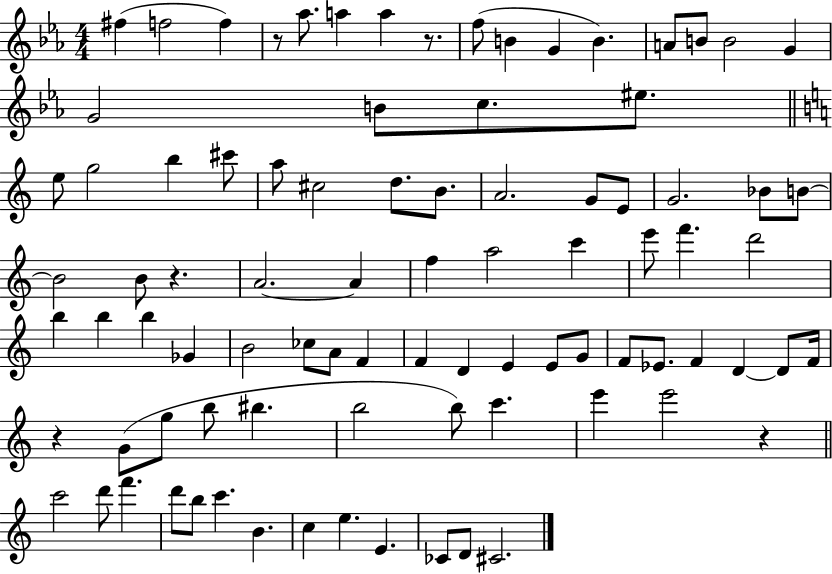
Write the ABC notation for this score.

X:1
T:
M:4/4
L:1/8
K:Eb
(^f2 =f4 =f2) | z a3/2 =a2 =a2 z3/2 | (f =B2 G2 =B3) | =A =B =B4 G2 |
G4 =B c3/2 ^e3/2 ||
K:C
e g4 b2 ^c' | a ^c4 d3/2 B3/2 | A6 G E | G6 _B =B- |
B4 B z3 | A6- A2 | f2 a4 c'2 | e' f'3 d'4 |
b2 b2 b2 _G2 | B4 _c A F2 | F2 D2 E2 E G | F _E3/2 F2 D2- D F/2 |
z2 (G g b ^b3 | b4 b) c'3 | e'2 e'4 z2 ||
K:C
c'4 d' f'3 | d' b c'3 B3 | c2 e3 E3 | _C D ^C6 |]